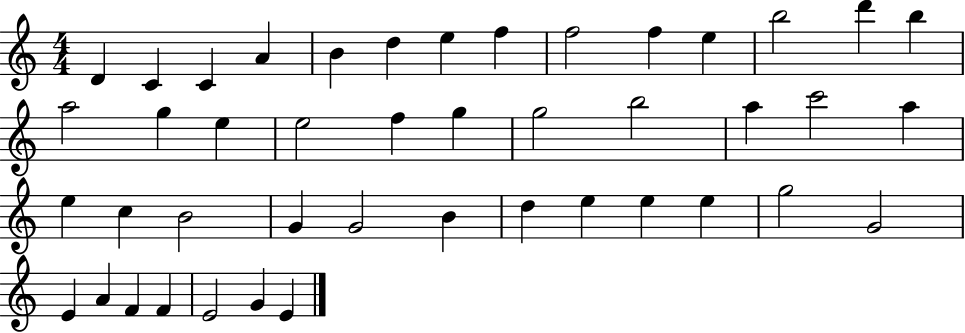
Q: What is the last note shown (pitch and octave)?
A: E4